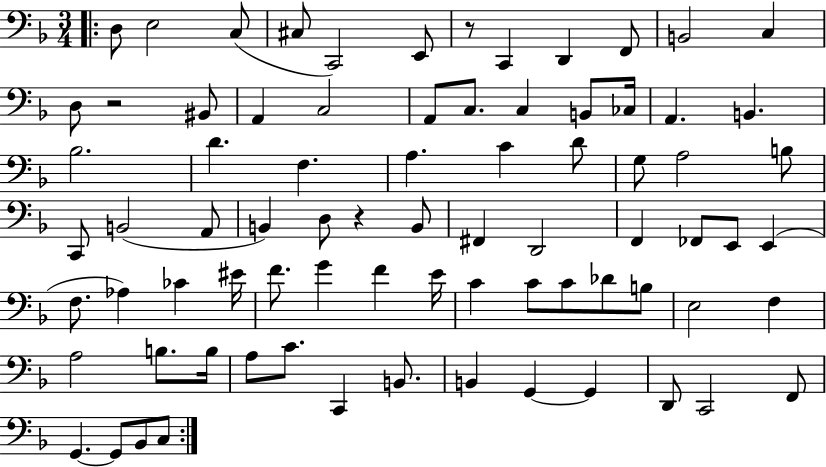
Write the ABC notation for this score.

X:1
T:
M:3/4
L:1/8
K:F clef=bass
|: D, E,4 (C, | ^C, =C,,4) E,, | z C,,2 D,,2 F,, | =B,,4 C,2 |
D, z4 ^B,, | A,,2 C,4 | A,, C,3/2 C,2 =B,, _C,/2 | A,,3 =B,,3 |
B,6 | D3 F,3 | A,3 C2 D | G, A,4 =B, |
C,, (=B,,4 A,, | =B,,2) D, z2 =B,, | ^F,,2 D,,4 | F,,2 _F,, E,, (E,,2 |
F,3/2 _A,2) _C2 ^E/2 | F3/2 G2 F2 E/2 | C2 C C _D =B, | E,4 F,2 |
A,4 =B,3/2 =B,/2 | A, C3/2 C,,2 =B,,3/2 | =B,,2 G,,2- G,,2 | D,, C,,4 F,, |
G,,3- G,, B,, C, :|